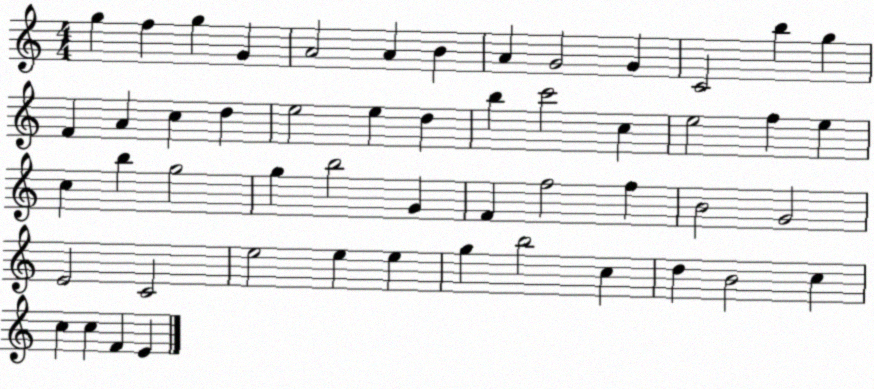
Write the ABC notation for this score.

X:1
T:
M:4/4
L:1/8
K:C
g2 f2 g2 G2 | A4 A2 B2 | A2 G4 G2 | C4 b2 g2 |
F2 A2 c2 d2 | e4 e2 d2 | b2 c'4 c2 | e4 f2 e2 |
c2 b2 g4 | g2 b4 G2 | F2 f4 f2 | B4 G4 |
E4 C4 | e4 e2 e2 | g2 b4 c2 | d2 B4 c2 |
c2 c2 F2 E2 |]